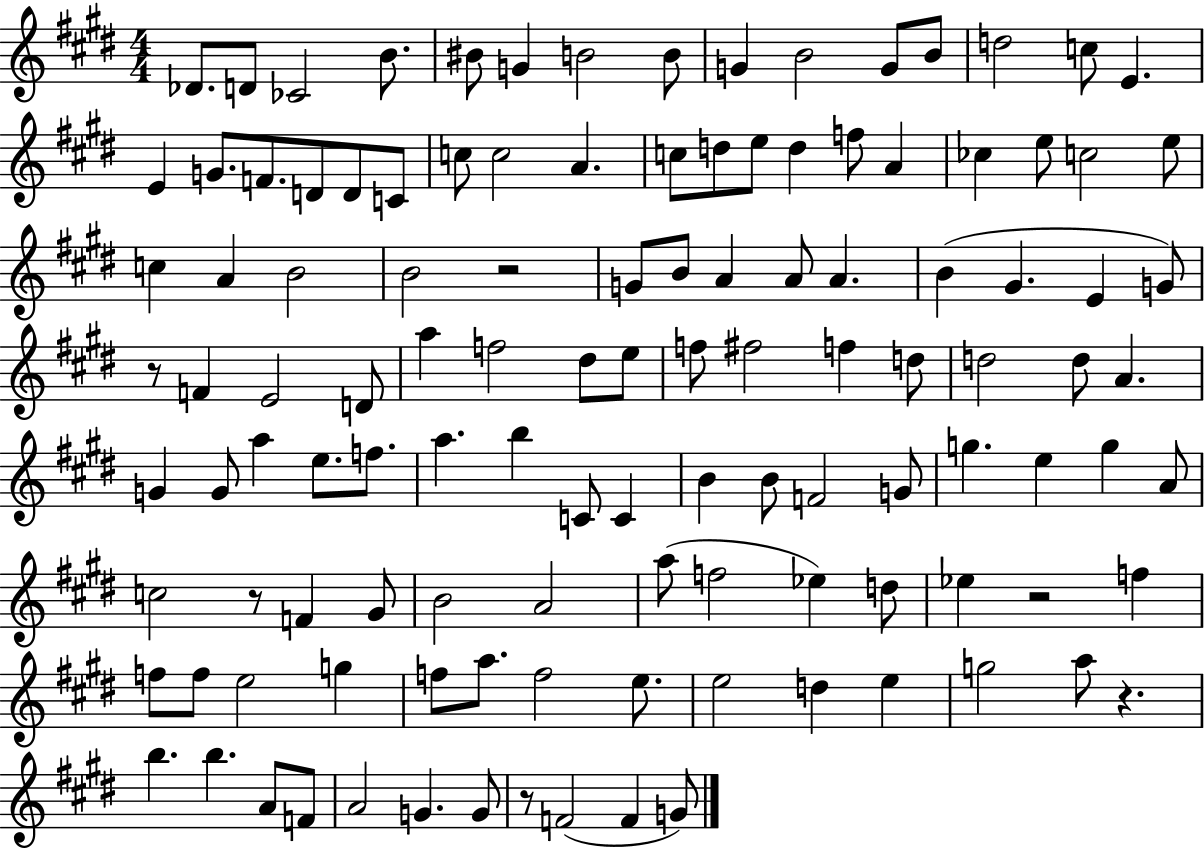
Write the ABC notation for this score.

X:1
T:
M:4/4
L:1/8
K:E
_D3/2 =D _C4 B3/2 | ^B =G2 =B4 =B | =G2 B4 =G B | =d4 =c E3 |
E2 =G3/2 =F3/2 =D =D =C | =c =c4 A3 | =c =d e =d2 =f A2 | _c2 e =c4 e |
=c2 A2 B4 | B4 z4 | =G B A2 A A3 | (B2 G3 E2 =G) |
z =F2 E4 =D | a2 =f4 d e | =f ^f4 =f2 =d | =d4 =d A3 |
=G2 =G a2 e3/2 =f3/2 | a3 b2 =C =C2 | B2 B =F4 =G | =g3 e2 =g2 A |
=c4 z =F2 G | B4 A4 | (a =f4 _e2) =d | _e2 z4 =f2 |
=f =f e4 =g2 | =f a3/2 =f4 e3/2 | e4 =d2 e2 | =g4 a z3 |
b3 b3 A =F | A4 =G3 =G | z (=F4 =F2 =G) |]